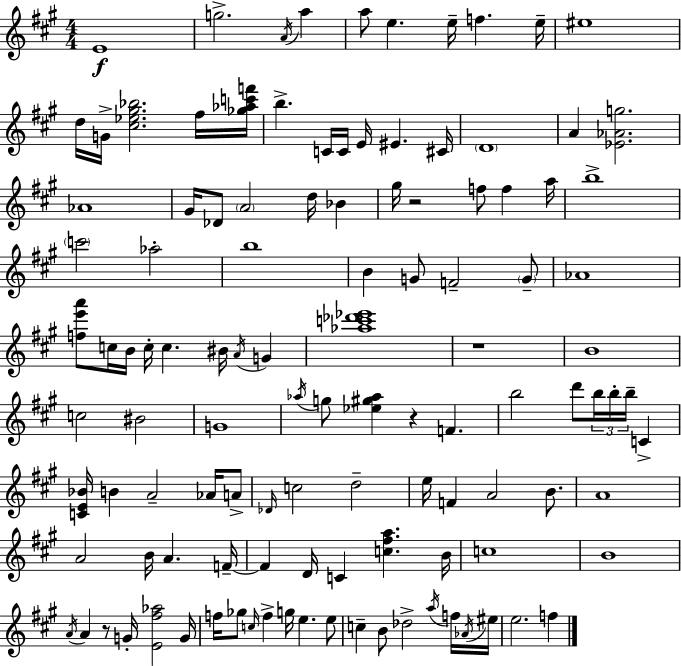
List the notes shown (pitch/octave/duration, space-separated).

E4/w G5/h. {A4/s} A5/q A5/e E5/q. E5/s F5/q. E5/s E#5/w D5/s G4/s [C#5,Eb5,G#5,Bb5]/h. F#5/s [Gb5,Ab5,C6,F6]/s B5/q. C4/s C4/s E4/s E#4/q. C#4/s D4/w A4/q [Eb4,Ab4,G5]/h. Ab4/w G#4/s Db4/e A4/h D5/s Bb4/q G#5/s R/h F5/e F5/q A5/s B5/w C6/h Ab5/h B5/w B4/q G4/e F4/h G4/e Ab4/w [F5,E6,A6]/e C5/s B4/s C5/s C5/q. B#4/s {A4/s} G4/q [Ab5,C6,Db6,Eb6]/w R/w B4/w C5/h B#4/h G4/w {Ab5/s} G5/e [Eb5,G#5,Ab5]/q R/q F4/q. B5/h D6/e 3(B5/s B5/s B5/s) C4/q [C4,E4,Bb4]/s B4/q A4/h Ab4/s A4/e {Db4/s} C5/h D5/h E5/s F4/q A4/h B4/e. A4/w A4/h B4/s A4/q. F4/s F4/q D4/s C4/q [C5,F#5,A5]/q. B4/s C5/w B4/w {A4/s} A4/q R/e G4/s [E4,F#5,Ab5]/h G4/s F5/s Gb5/e {C5/s} F5/q G5/s E5/q. E5/e C5/q B4/e Db5/h {A5/s} F5/s {Ab4/s} E#5/s E5/h. F5/q